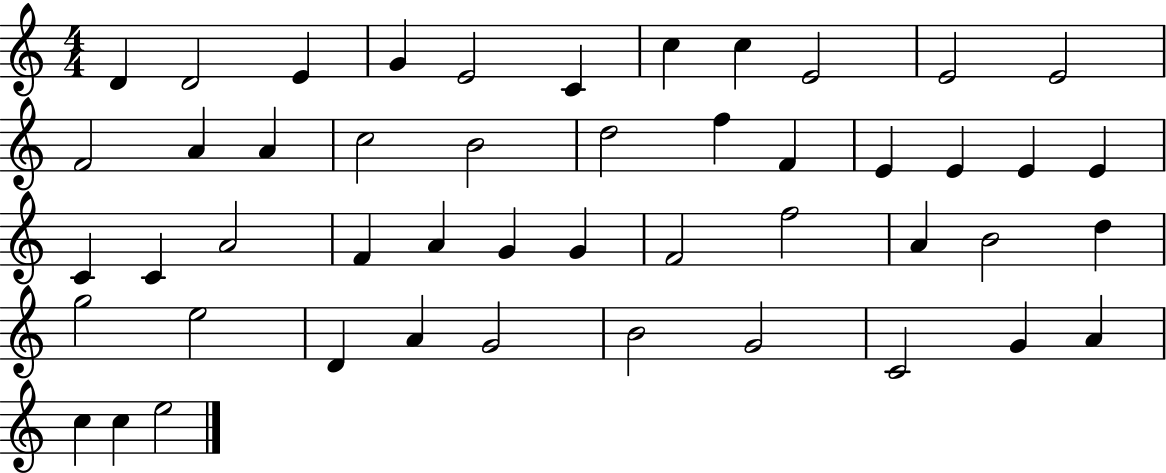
D4/q D4/h E4/q G4/q E4/h C4/q C5/q C5/q E4/h E4/h E4/h F4/h A4/q A4/q C5/h B4/h D5/h F5/q F4/q E4/q E4/q E4/q E4/q C4/q C4/q A4/h F4/q A4/q G4/q G4/q F4/h F5/h A4/q B4/h D5/q G5/h E5/h D4/q A4/q G4/h B4/h G4/h C4/h G4/q A4/q C5/q C5/q E5/h